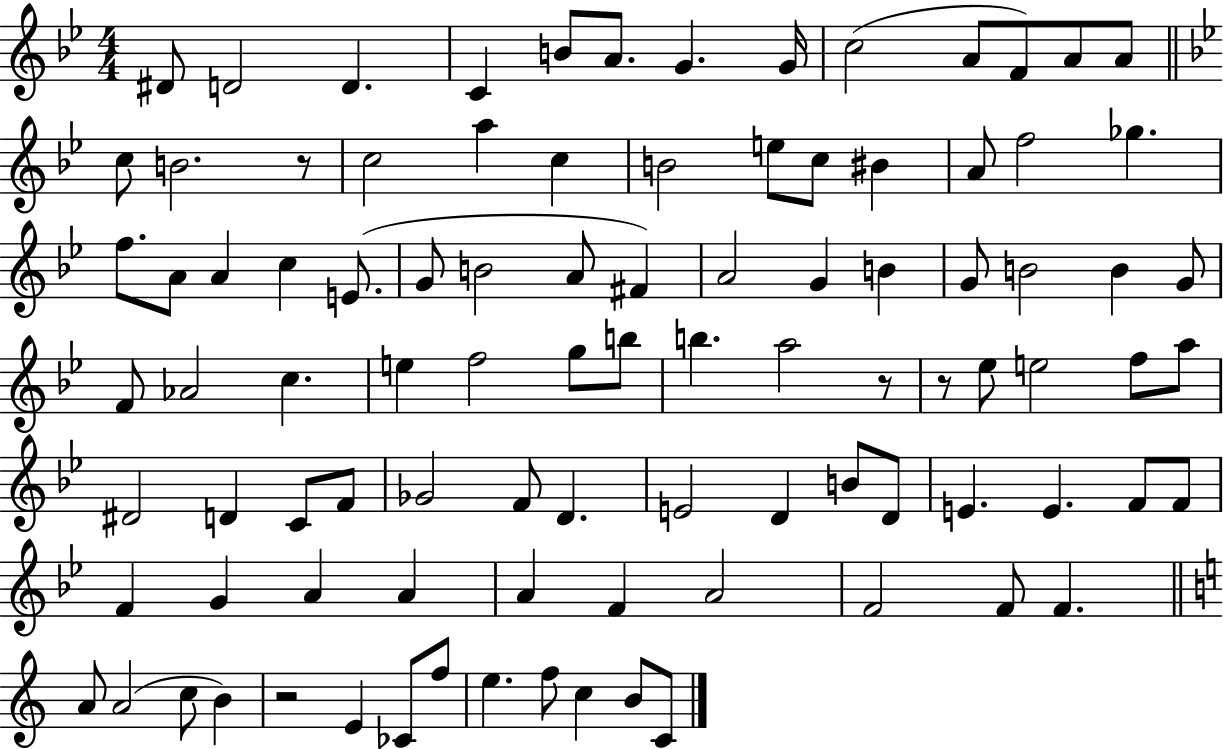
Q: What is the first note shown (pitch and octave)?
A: D#4